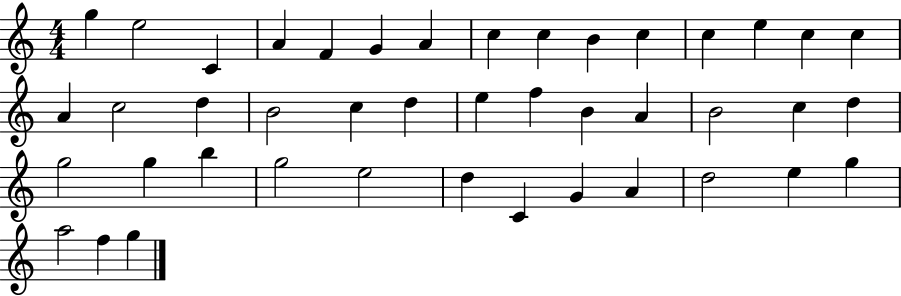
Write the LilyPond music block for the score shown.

{
  \clef treble
  \numericTimeSignature
  \time 4/4
  \key c \major
  g''4 e''2 c'4 | a'4 f'4 g'4 a'4 | c''4 c''4 b'4 c''4 | c''4 e''4 c''4 c''4 | \break a'4 c''2 d''4 | b'2 c''4 d''4 | e''4 f''4 b'4 a'4 | b'2 c''4 d''4 | \break g''2 g''4 b''4 | g''2 e''2 | d''4 c'4 g'4 a'4 | d''2 e''4 g''4 | \break a''2 f''4 g''4 | \bar "|."
}